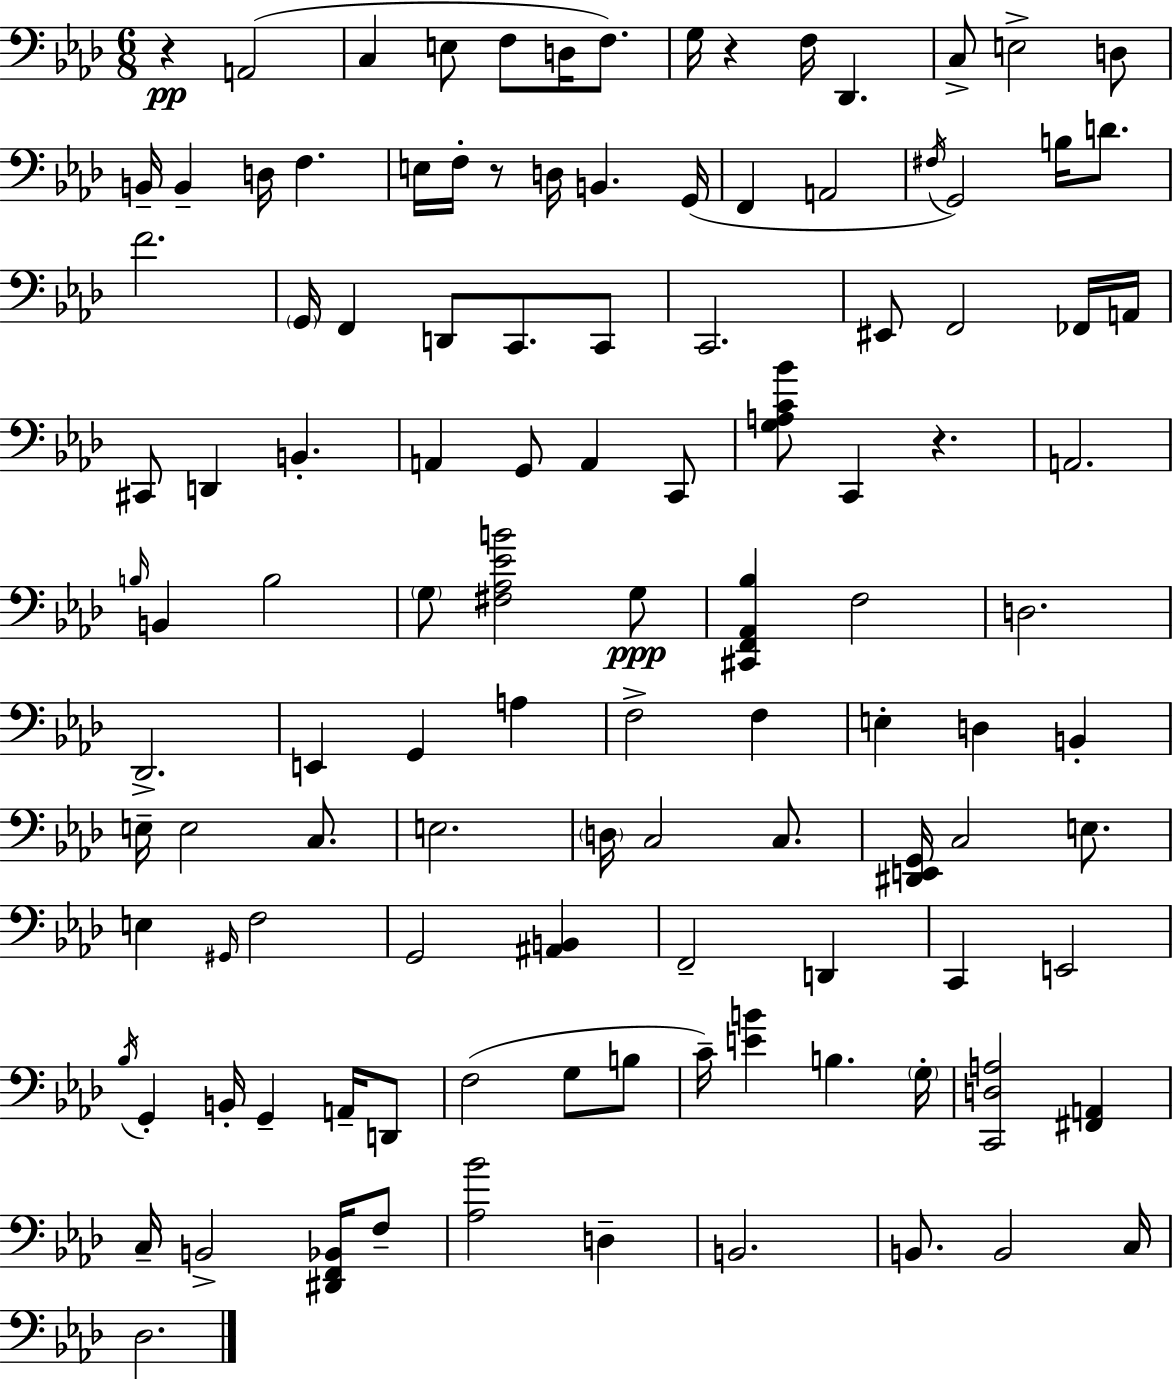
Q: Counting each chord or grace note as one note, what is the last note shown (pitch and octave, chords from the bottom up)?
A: Db3